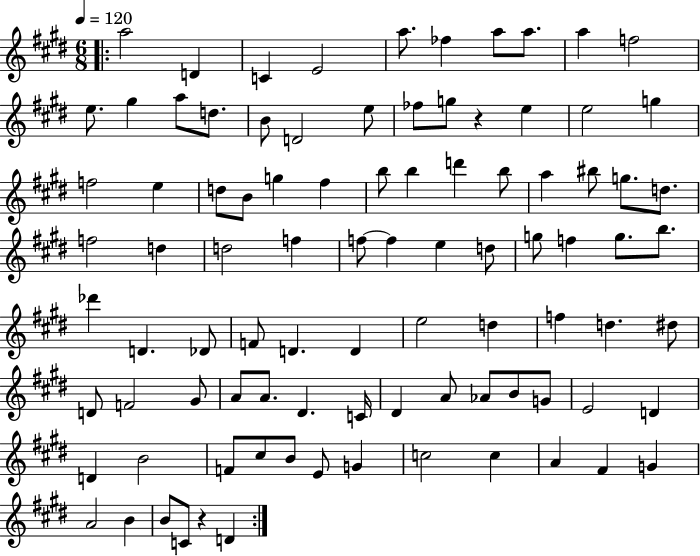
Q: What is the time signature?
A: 6/8